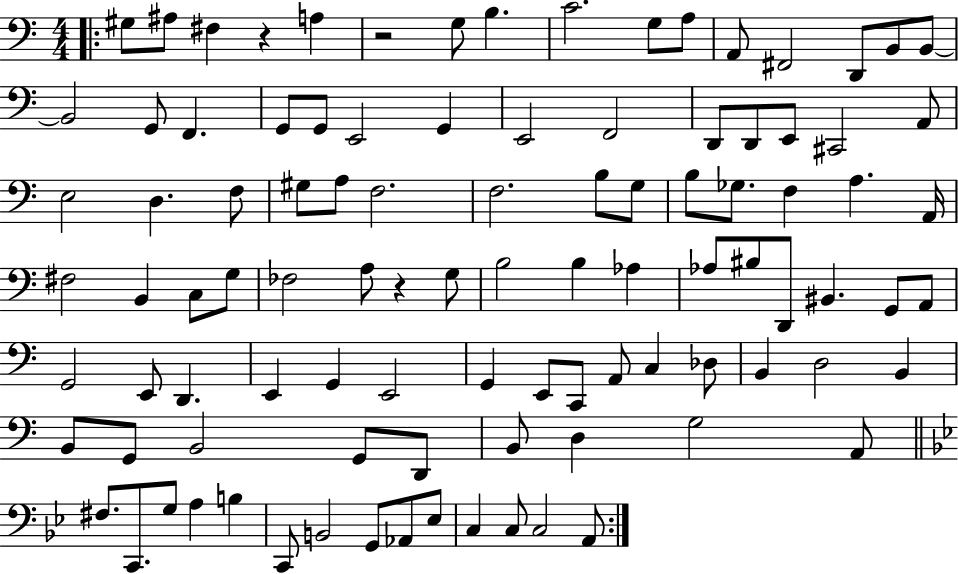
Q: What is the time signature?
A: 4/4